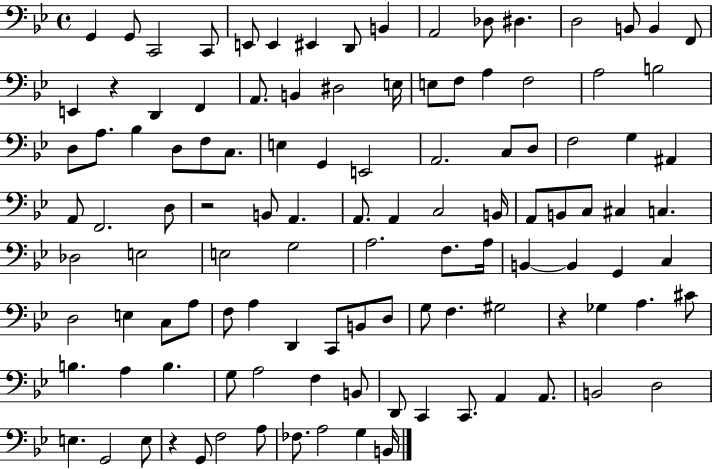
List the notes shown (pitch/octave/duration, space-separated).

G2/q G2/e C2/h C2/e E2/e E2/q E#2/q D2/e B2/q A2/h Db3/e D#3/q. D3/h B2/e B2/q F2/e E2/q R/q D2/q F2/q A2/e. B2/q D#3/h E3/s E3/e F3/e A3/q F3/h A3/h B3/h D3/e A3/e. Bb3/q D3/e F3/e C3/e. E3/q G2/q E2/h A2/h. C3/e D3/e F3/h G3/q A#2/q A2/e F2/h. D3/e R/h B2/e A2/q. A2/e. A2/q C3/h B2/s A2/e B2/e C3/e C#3/q C3/q. Db3/h E3/h E3/h G3/h A3/h. F3/e. A3/s B2/q B2/q G2/q C3/q D3/h E3/q C3/e A3/e F3/e A3/q D2/q C2/e B2/e D3/e G3/e F3/q. G#3/h R/q Gb3/q A3/q. C#4/e B3/q. A3/q B3/q. G3/e A3/h F3/q B2/e D2/e C2/q C2/e. A2/q A2/e. B2/h D3/h E3/q. G2/h E3/e R/q G2/e F3/h A3/e Fb3/e. A3/h G3/q B2/s